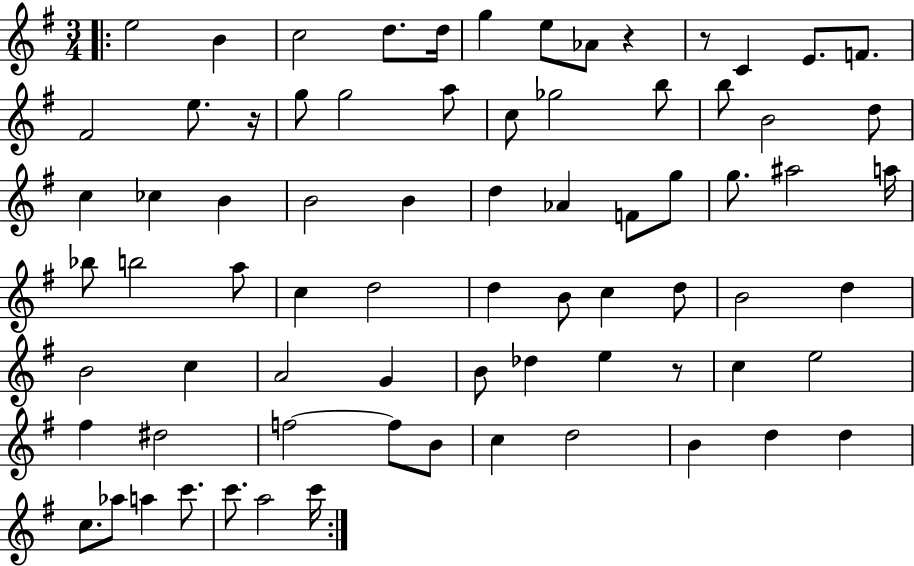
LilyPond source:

{
  \clef treble
  \numericTimeSignature
  \time 3/4
  \key g \major
  \repeat volta 2 { \bar ".|:" e''2 b'4 | c''2 d''8. d''16 | g''4 e''8 aes'8 r4 | r8 c'4 e'8. f'8. | \break fis'2 e''8. r16 | g''8 g''2 a''8 | c''8 ges''2 b''8 | b''8 b'2 d''8 | \break c''4 ces''4 b'4 | b'2 b'4 | d''4 aes'4 f'8 g''8 | g''8. ais''2 a''16 | \break bes''8 b''2 a''8 | c''4 d''2 | d''4 b'8 c''4 d''8 | b'2 d''4 | \break b'2 c''4 | a'2 g'4 | b'8 des''4 e''4 r8 | c''4 e''2 | \break fis''4 dis''2 | f''2~ f''8 b'8 | c''4 d''2 | b'4 d''4 d''4 | \break c''8. aes''8 a''4 c'''8. | c'''8. a''2 c'''16 | }
}